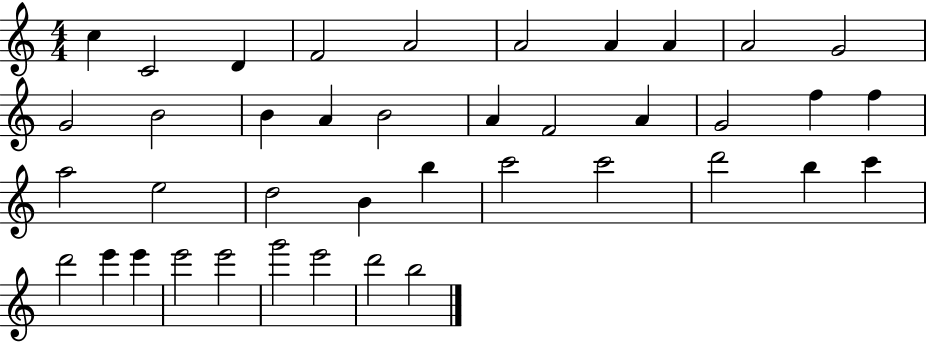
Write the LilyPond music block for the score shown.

{
  \clef treble
  \numericTimeSignature
  \time 4/4
  \key c \major
  c''4 c'2 d'4 | f'2 a'2 | a'2 a'4 a'4 | a'2 g'2 | \break g'2 b'2 | b'4 a'4 b'2 | a'4 f'2 a'4 | g'2 f''4 f''4 | \break a''2 e''2 | d''2 b'4 b''4 | c'''2 c'''2 | d'''2 b''4 c'''4 | \break d'''2 e'''4 e'''4 | e'''2 e'''2 | g'''2 e'''2 | d'''2 b''2 | \break \bar "|."
}